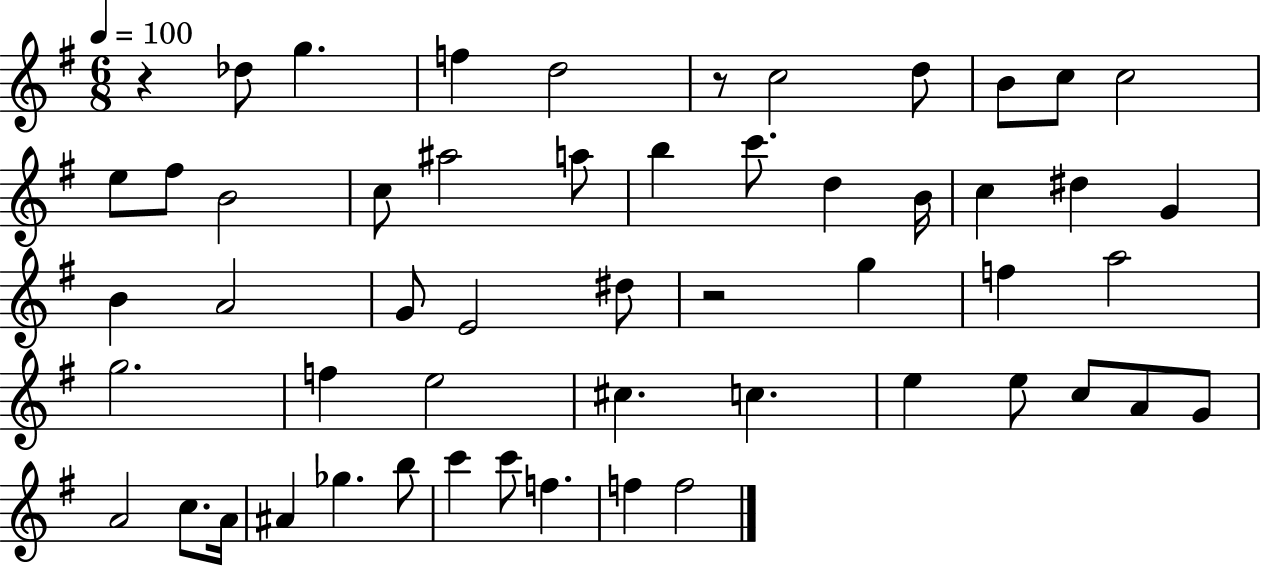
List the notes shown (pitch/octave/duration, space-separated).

R/q Db5/e G5/q. F5/q D5/h R/e C5/h D5/e B4/e C5/e C5/h E5/e F#5/e B4/h C5/e A#5/h A5/e B5/q C6/e. D5/q B4/s C5/q D#5/q G4/q B4/q A4/h G4/e E4/h D#5/e R/h G5/q F5/q A5/h G5/h. F5/q E5/h C#5/q. C5/q. E5/q E5/e C5/e A4/e G4/e A4/h C5/e. A4/s A#4/q Gb5/q. B5/e C6/q C6/e F5/q. F5/q F5/h